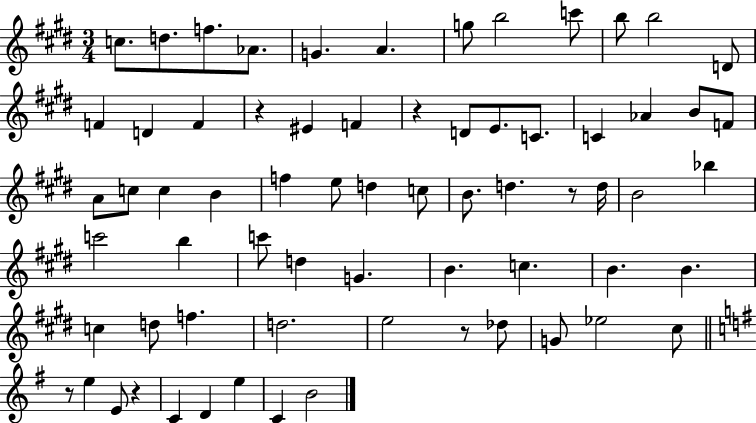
{
  \clef treble
  \numericTimeSignature
  \time 3/4
  \key e \major
  c''8. d''8. f''8. aes'8. | g'4. a'4. | g''8 b''2 c'''8 | b''8 b''2 d'8 | \break f'4 d'4 f'4 | r4 eis'4 f'4 | r4 d'8 e'8. c'8. | c'4 aes'4 b'8 f'8 | \break a'8 c''8 c''4 b'4 | f''4 e''8 d''4 c''8 | b'8. d''4. r8 d''16 | b'2 bes''4 | \break c'''2 b''4 | c'''8 d''4 g'4. | b'4. c''4. | b'4. b'4. | \break c''4 d''8 f''4. | d''2. | e''2 r8 des''8 | g'8 ees''2 cis''8 | \break \bar "||" \break \key e \minor r8 e''4 e'8 r4 | c'4 d'4 e''4 | c'4 b'2 | \bar "|."
}